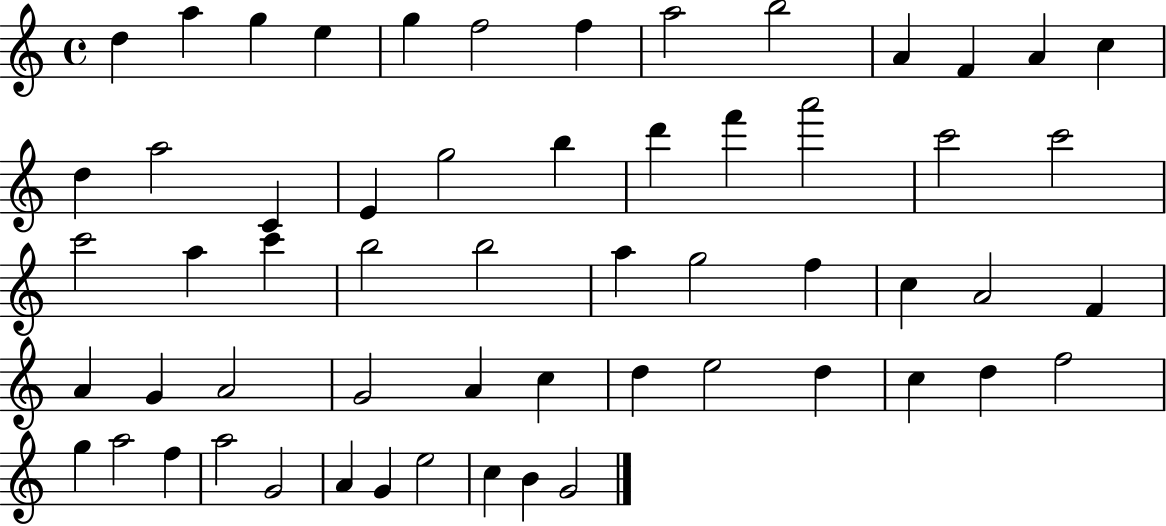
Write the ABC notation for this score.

X:1
T:
M:C
L:1/8
K:C
d2 a2 g2 e2 | g2 f4 f2 | a4 b4 | A2 F2 A2 c2 |
d2 a4 C2 | E2 g4 b2 | d'2 f'2 a'4 | c'4 c'4 |
c'4 a2 c'2 | b4 b4 | a2 g4 f2 | c2 A4 F2 |
A2 G2 A4 | G4 A2 c2 | d2 e4 d2 | c2 d2 f4 |
g2 a4 f2 | a4 G4 | A2 G2 e4 | c2 B2 G4 |]